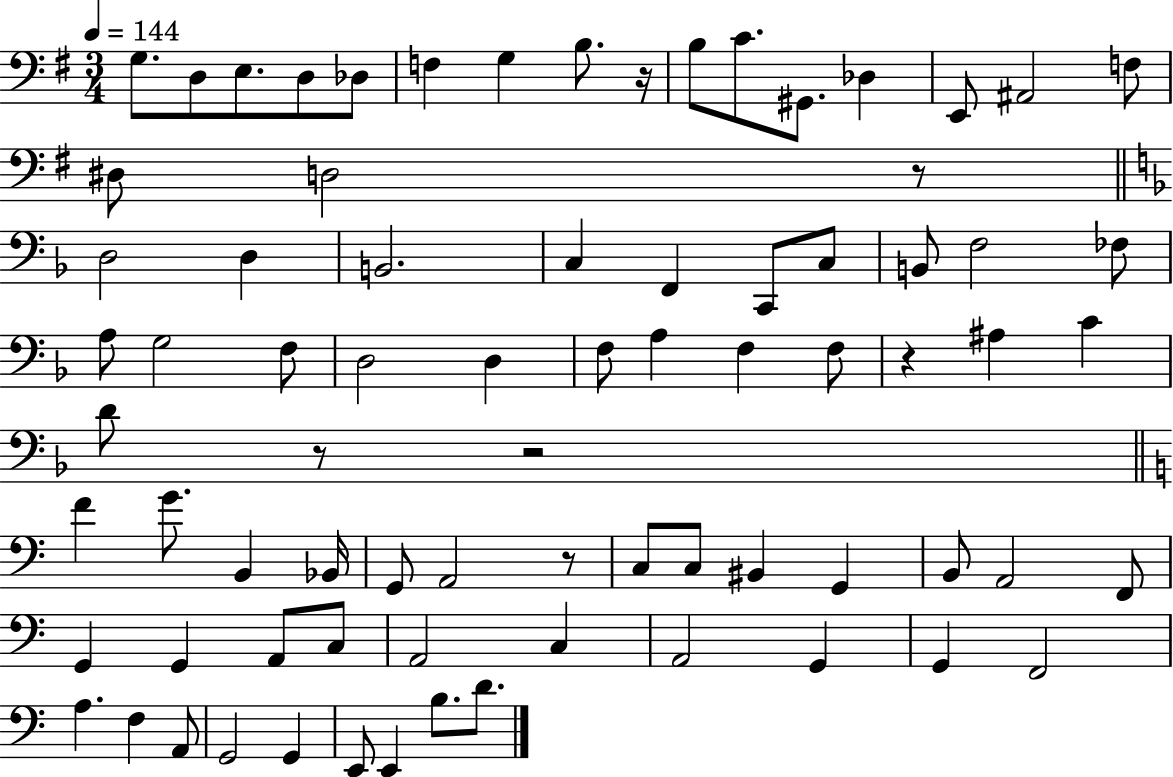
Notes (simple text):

G3/e. D3/e E3/e. D3/e Db3/e F3/q G3/q B3/e. R/s B3/e C4/e. G#2/e. Db3/q E2/e A#2/h F3/e D#3/e D3/h R/e D3/h D3/q B2/h. C3/q F2/q C2/e C3/e B2/e F3/h Fb3/e A3/e G3/h F3/e D3/h D3/q F3/e A3/q F3/q F3/e R/q A#3/q C4/q D4/e R/e R/h F4/q G4/e. B2/q Bb2/s G2/e A2/h R/e C3/e C3/e B#2/q G2/q B2/e A2/h F2/e G2/q G2/q A2/e C3/e A2/h C3/q A2/h G2/q G2/q F2/h A3/q. F3/q A2/e G2/h G2/q E2/e E2/q B3/e. D4/e.